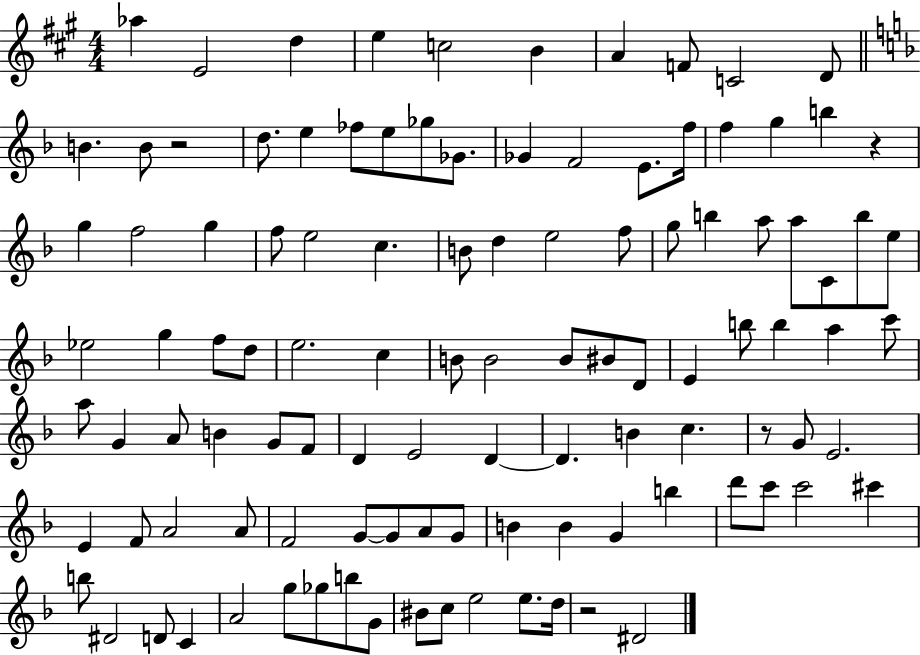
{
  \clef treble
  \numericTimeSignature
  \time 4/4
  \key a \major
  aes''4 e'2 d''4 | e''4 c''2 b'4 | a'4 f'8 c'2 d'8 | \bar "||" \break \key f \major b'4. b'8 r2 | d''8. e''4 fes''8 e''8 ges''8 ges'8. | ges'4 f'2 e'8. f''16 | f''4 g''4 b''4 r4 | \break g''4 f''2 g''4 | f''8 e''2 c''4. | b'8 d''4 e''2 f''8 | g''8 b''4 a''8 a''8 c'8 b''8 e''8 | \break ees''2 g''4 f''8 d''8 | e''2. c''4 | b'8 b'2 b'8 bis'8 d'8 | e'4 b''8 b''4 a''4 c'''8 | \break a''8 g'4 a'8 b'4 g'8 f'8 | d'4 e'2 d'4~ | d'4. b'4 c''4. | r8 g'8 e'2. | \break e'4 f'8 a'2 a'8 | f'2 g'8~ g'8 a'8 g'8 | b'4 b'4 g'4 b''4 | d'''8 c'''8 c'''2 cis'''4 | \break b''8 dis'2 d'8 c'4 | a'2 g''8 ges''8 b''8 g'8 | bis'8 c''8 e''2 e''8. d''16 | r2 dis'2 | \break \bar "|."
}